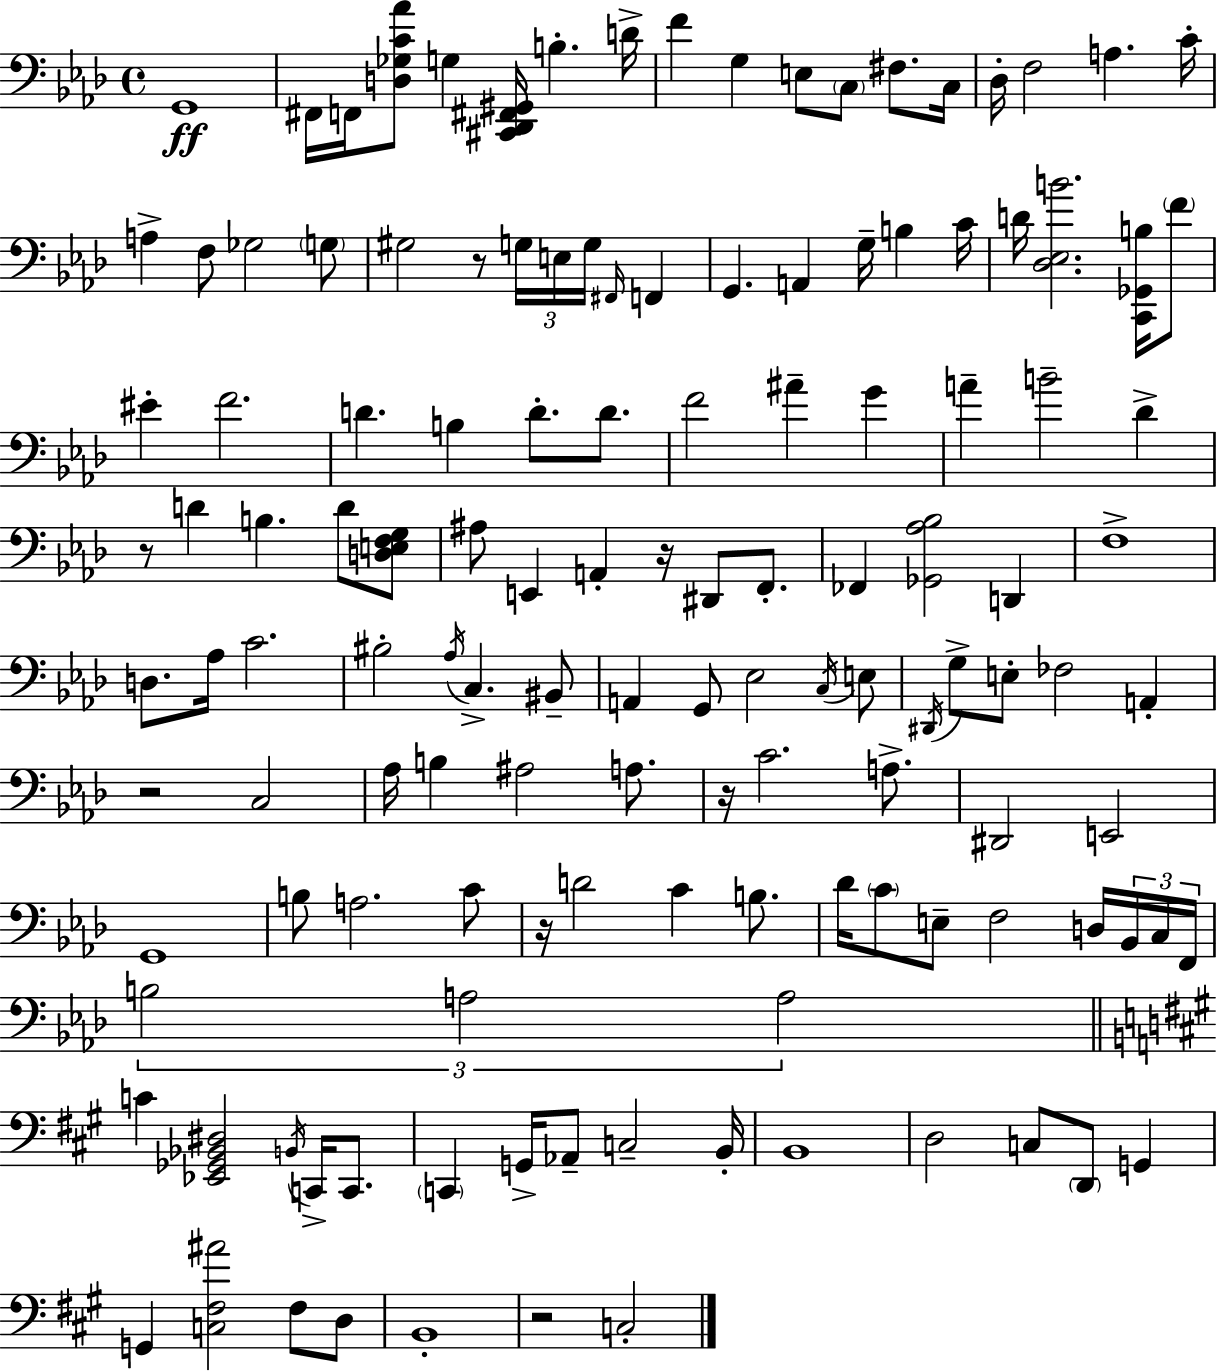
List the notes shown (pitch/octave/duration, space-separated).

G2/w F#2/s F2/s [D3,Gb3,C4,Ab4]/e G3/q [C#2,Db2,F#2,G#2]/s B3/q. D4/s F4/q G3/q E3/e C3/e F#3/e. C3/s Db3/s F3/h A3/q. C4/s A3/q F3/e Gb3/h G3/e G#3/h R/e 3(G3/s E3/s G3/s) {F#2/s} F2/q G2/q. A2/q G3/s B3/q C4/s D4/s [Db3,Eb3,B4]/h. [C2,Gb2,B3]/s F4/e E#4/q F4/h. D4/q. B3/q D4/e. D4/e. F4/h A#4/q G4/q A4/q B4/h Db4/q R/e D4/q B3/q. D4/e [D3,E3,F3,G3]/e A#3/e E2/q A2/q R/s D#2/e F2/e. Fb2/q [Gb2,Ab3,Bb3]/h D2/q F3/w D3/e. Ab3/s C4/h. B#3/h {Ab3/s} C3/q. B#2/e A2/q G2/e Eb3/h {C3/s} E3/e {D#2/s} G3/e E3/e Fb3/h A2/q R/h C3/h Ab3/s B3/q A#3/h A3/e. R/s C4/h. A3/e. D#2/h E2/h G2/w B3/e A3/h. C4/e R/s D4/h C4/q B3/e. Db4/s C4/e E3/e F3/h D3/s 3(Bb2/s C3/s F2/s) 3(B3/h A3/h A3/h) C4/q [Eb2,Gb2,Bb2,D#3]/h {B2/s} C2/s C2/e. C2/q G2/s Ab2/e C3/h B2/s B2/w D3/h C3/e D2/e G2/q G2/q [C3,F#3,A#4]/h F#3/e D3/e B2/w R/h C3/h